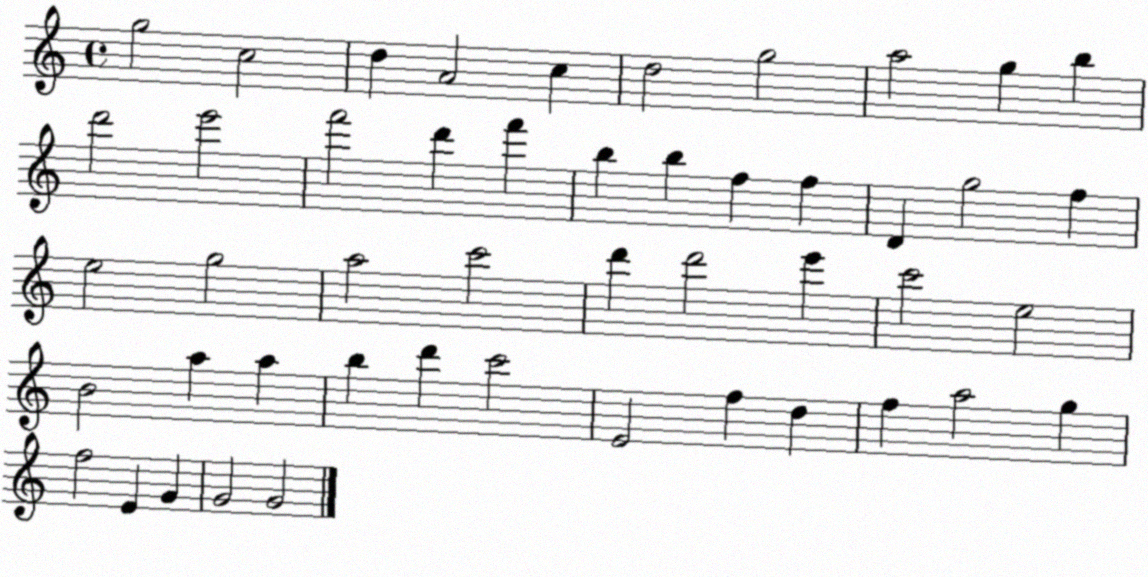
X:1
T:
M:C
L:1/8
K:C
g4 c4 | d2 A4 c2 | d4 g4 | a4 g2 b2 |
d'4 e'4 | f'4 d'2 f'2 | b2 b2 f2 f2 | D2 g4 f2 |
e4 g4 | a4 c'4 | d'2 d'4 e'2 | c'4 e4 |
B4 a2 a2 | b2 d'2 c'4 | E4 f2 d2 | f2 a4 g2 |
f4 E2 G2 | G4 G4 |]